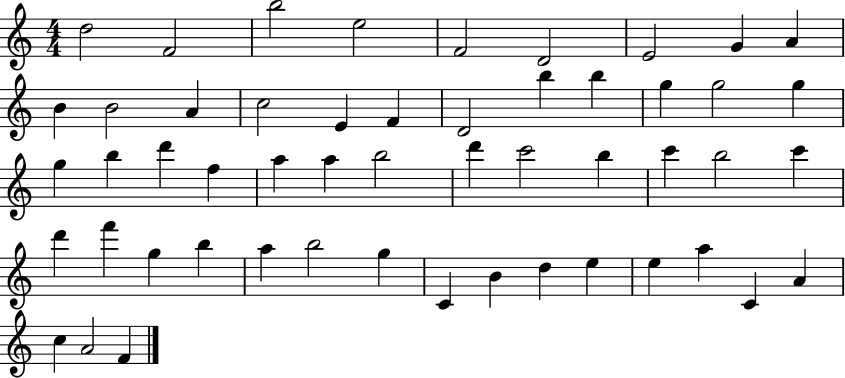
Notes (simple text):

D5/h F4/h B5/h E5/h F4/h D4/h E4/h G4/q A4/q B4/q B4/h A4/q C5/h E4/q F4/q D4/h B5/q B5/q G5/q G5/h G5/q G5/q B5/q D6/q F5/q A5/q A5/q B5/h D6/q C6/h B5/q C6/q B5/h C6/q D6/q F6/q G5/q B5/q A5/q B5/h G5/q C4/q B4/q D5/q E5/q E5/q A5/q C4/q A4/q C5/q A4/h F4/q